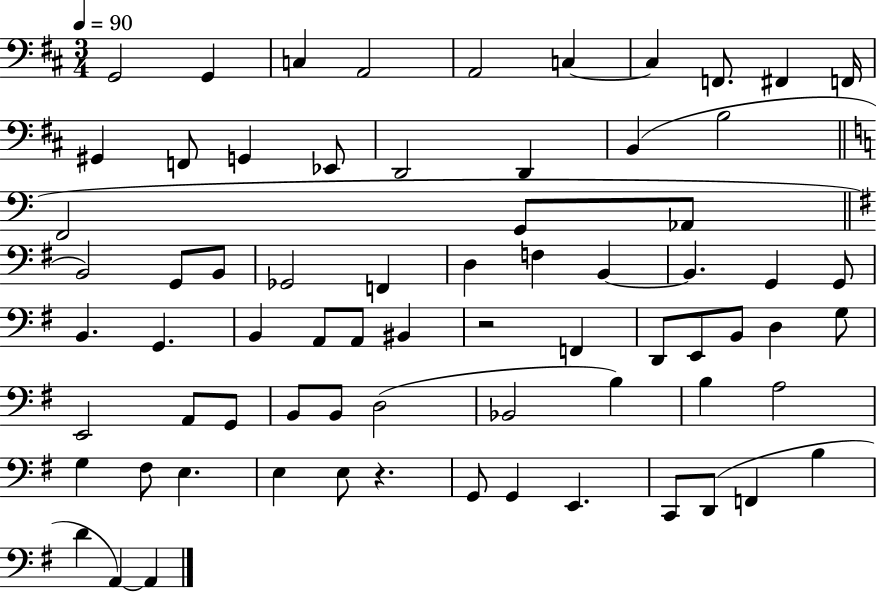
{
  \clef bass
  \numericTimeSignature
  \time 3/4
  \key d \major
  \tempo 4 = 90
  g,2 g,4 | c4 a,2 | a,2 c4~ | c4 f,8. fis,4 f,16 | \break gis,4 f,8 g,4 ees,8 | d,2 d,4 | b,4( b2 | \bar "||" \break \key c \major f,2 g,8 aes,8 | \bar "||" \break \key g \major b,2) g,8 b,8 | ges,2 f,4 | d4 f4 b,4~ | b,4. g,4 g,8 | \break b,4. g,4. | b,4 a,8 a,8 bis,4 | r2 f,4 | d,8 e,8 b,8 d4 g8 | \break e,2 a,8 g,8 | b,8 b,8 d2( | bes,2 b4) | b4 a2 | \break g4 fis8 e4. | e4 e8 r4. | g,8 g,4 e,4. | c,8 d,8( f,4 b4 | \break d'4 a,4~) a,4 | \bar "|."
}